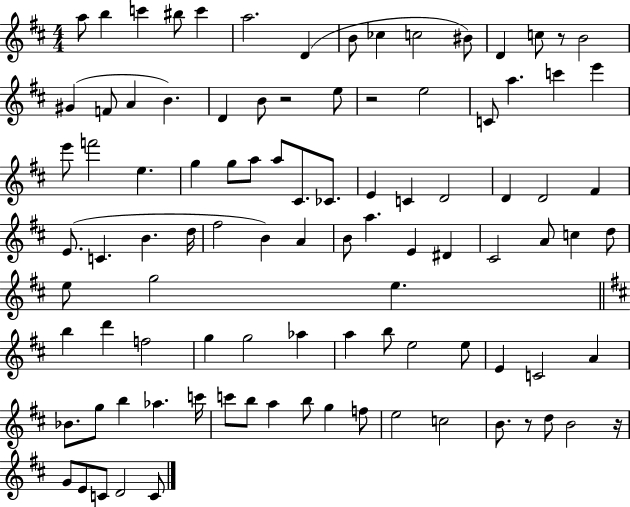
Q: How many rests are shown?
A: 5